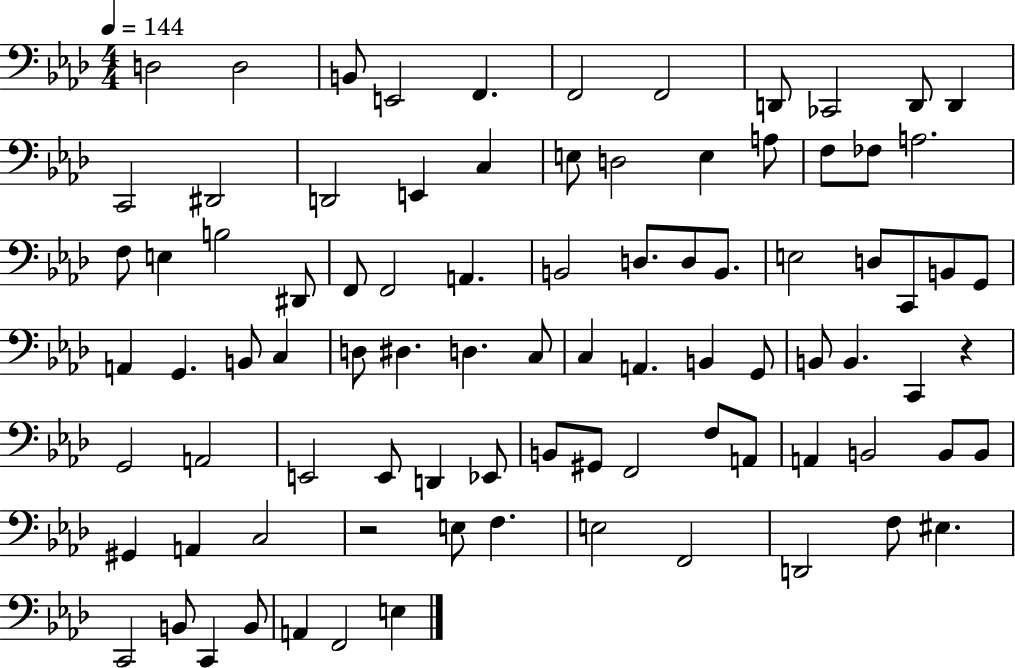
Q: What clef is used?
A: bass